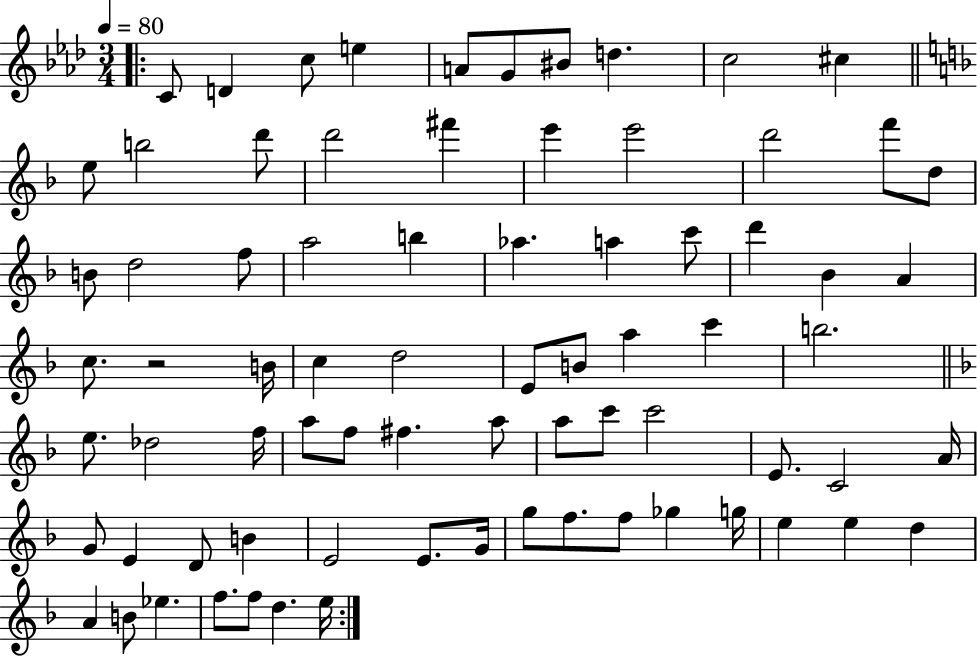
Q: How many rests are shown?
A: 1